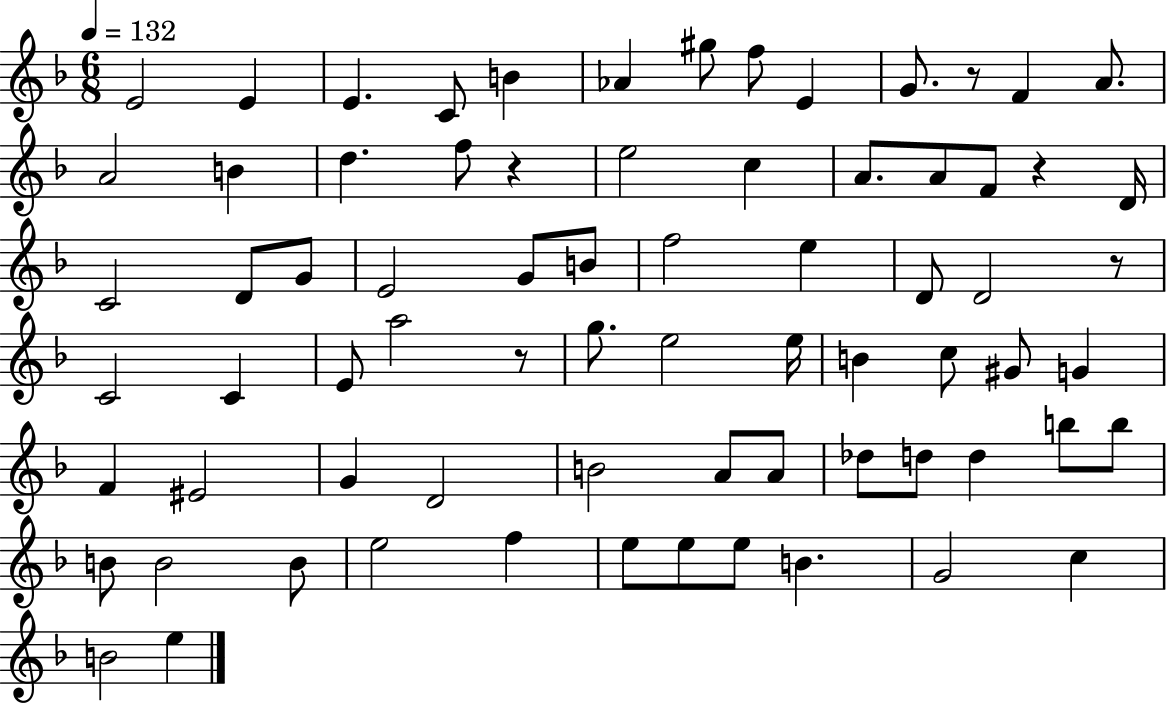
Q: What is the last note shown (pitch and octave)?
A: E5